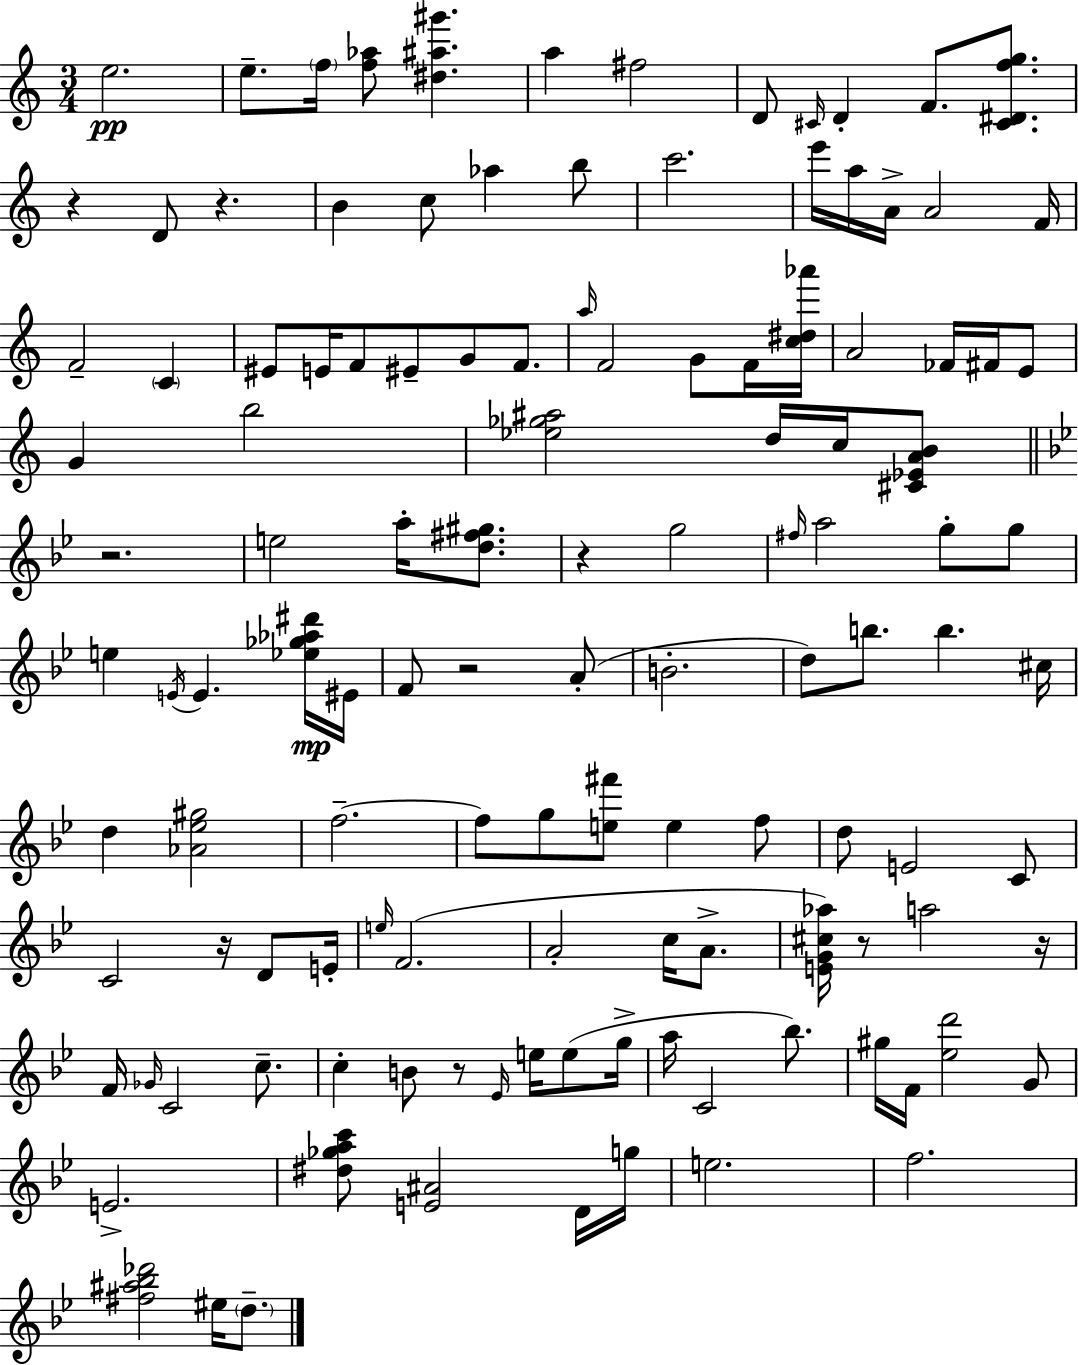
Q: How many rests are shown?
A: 9